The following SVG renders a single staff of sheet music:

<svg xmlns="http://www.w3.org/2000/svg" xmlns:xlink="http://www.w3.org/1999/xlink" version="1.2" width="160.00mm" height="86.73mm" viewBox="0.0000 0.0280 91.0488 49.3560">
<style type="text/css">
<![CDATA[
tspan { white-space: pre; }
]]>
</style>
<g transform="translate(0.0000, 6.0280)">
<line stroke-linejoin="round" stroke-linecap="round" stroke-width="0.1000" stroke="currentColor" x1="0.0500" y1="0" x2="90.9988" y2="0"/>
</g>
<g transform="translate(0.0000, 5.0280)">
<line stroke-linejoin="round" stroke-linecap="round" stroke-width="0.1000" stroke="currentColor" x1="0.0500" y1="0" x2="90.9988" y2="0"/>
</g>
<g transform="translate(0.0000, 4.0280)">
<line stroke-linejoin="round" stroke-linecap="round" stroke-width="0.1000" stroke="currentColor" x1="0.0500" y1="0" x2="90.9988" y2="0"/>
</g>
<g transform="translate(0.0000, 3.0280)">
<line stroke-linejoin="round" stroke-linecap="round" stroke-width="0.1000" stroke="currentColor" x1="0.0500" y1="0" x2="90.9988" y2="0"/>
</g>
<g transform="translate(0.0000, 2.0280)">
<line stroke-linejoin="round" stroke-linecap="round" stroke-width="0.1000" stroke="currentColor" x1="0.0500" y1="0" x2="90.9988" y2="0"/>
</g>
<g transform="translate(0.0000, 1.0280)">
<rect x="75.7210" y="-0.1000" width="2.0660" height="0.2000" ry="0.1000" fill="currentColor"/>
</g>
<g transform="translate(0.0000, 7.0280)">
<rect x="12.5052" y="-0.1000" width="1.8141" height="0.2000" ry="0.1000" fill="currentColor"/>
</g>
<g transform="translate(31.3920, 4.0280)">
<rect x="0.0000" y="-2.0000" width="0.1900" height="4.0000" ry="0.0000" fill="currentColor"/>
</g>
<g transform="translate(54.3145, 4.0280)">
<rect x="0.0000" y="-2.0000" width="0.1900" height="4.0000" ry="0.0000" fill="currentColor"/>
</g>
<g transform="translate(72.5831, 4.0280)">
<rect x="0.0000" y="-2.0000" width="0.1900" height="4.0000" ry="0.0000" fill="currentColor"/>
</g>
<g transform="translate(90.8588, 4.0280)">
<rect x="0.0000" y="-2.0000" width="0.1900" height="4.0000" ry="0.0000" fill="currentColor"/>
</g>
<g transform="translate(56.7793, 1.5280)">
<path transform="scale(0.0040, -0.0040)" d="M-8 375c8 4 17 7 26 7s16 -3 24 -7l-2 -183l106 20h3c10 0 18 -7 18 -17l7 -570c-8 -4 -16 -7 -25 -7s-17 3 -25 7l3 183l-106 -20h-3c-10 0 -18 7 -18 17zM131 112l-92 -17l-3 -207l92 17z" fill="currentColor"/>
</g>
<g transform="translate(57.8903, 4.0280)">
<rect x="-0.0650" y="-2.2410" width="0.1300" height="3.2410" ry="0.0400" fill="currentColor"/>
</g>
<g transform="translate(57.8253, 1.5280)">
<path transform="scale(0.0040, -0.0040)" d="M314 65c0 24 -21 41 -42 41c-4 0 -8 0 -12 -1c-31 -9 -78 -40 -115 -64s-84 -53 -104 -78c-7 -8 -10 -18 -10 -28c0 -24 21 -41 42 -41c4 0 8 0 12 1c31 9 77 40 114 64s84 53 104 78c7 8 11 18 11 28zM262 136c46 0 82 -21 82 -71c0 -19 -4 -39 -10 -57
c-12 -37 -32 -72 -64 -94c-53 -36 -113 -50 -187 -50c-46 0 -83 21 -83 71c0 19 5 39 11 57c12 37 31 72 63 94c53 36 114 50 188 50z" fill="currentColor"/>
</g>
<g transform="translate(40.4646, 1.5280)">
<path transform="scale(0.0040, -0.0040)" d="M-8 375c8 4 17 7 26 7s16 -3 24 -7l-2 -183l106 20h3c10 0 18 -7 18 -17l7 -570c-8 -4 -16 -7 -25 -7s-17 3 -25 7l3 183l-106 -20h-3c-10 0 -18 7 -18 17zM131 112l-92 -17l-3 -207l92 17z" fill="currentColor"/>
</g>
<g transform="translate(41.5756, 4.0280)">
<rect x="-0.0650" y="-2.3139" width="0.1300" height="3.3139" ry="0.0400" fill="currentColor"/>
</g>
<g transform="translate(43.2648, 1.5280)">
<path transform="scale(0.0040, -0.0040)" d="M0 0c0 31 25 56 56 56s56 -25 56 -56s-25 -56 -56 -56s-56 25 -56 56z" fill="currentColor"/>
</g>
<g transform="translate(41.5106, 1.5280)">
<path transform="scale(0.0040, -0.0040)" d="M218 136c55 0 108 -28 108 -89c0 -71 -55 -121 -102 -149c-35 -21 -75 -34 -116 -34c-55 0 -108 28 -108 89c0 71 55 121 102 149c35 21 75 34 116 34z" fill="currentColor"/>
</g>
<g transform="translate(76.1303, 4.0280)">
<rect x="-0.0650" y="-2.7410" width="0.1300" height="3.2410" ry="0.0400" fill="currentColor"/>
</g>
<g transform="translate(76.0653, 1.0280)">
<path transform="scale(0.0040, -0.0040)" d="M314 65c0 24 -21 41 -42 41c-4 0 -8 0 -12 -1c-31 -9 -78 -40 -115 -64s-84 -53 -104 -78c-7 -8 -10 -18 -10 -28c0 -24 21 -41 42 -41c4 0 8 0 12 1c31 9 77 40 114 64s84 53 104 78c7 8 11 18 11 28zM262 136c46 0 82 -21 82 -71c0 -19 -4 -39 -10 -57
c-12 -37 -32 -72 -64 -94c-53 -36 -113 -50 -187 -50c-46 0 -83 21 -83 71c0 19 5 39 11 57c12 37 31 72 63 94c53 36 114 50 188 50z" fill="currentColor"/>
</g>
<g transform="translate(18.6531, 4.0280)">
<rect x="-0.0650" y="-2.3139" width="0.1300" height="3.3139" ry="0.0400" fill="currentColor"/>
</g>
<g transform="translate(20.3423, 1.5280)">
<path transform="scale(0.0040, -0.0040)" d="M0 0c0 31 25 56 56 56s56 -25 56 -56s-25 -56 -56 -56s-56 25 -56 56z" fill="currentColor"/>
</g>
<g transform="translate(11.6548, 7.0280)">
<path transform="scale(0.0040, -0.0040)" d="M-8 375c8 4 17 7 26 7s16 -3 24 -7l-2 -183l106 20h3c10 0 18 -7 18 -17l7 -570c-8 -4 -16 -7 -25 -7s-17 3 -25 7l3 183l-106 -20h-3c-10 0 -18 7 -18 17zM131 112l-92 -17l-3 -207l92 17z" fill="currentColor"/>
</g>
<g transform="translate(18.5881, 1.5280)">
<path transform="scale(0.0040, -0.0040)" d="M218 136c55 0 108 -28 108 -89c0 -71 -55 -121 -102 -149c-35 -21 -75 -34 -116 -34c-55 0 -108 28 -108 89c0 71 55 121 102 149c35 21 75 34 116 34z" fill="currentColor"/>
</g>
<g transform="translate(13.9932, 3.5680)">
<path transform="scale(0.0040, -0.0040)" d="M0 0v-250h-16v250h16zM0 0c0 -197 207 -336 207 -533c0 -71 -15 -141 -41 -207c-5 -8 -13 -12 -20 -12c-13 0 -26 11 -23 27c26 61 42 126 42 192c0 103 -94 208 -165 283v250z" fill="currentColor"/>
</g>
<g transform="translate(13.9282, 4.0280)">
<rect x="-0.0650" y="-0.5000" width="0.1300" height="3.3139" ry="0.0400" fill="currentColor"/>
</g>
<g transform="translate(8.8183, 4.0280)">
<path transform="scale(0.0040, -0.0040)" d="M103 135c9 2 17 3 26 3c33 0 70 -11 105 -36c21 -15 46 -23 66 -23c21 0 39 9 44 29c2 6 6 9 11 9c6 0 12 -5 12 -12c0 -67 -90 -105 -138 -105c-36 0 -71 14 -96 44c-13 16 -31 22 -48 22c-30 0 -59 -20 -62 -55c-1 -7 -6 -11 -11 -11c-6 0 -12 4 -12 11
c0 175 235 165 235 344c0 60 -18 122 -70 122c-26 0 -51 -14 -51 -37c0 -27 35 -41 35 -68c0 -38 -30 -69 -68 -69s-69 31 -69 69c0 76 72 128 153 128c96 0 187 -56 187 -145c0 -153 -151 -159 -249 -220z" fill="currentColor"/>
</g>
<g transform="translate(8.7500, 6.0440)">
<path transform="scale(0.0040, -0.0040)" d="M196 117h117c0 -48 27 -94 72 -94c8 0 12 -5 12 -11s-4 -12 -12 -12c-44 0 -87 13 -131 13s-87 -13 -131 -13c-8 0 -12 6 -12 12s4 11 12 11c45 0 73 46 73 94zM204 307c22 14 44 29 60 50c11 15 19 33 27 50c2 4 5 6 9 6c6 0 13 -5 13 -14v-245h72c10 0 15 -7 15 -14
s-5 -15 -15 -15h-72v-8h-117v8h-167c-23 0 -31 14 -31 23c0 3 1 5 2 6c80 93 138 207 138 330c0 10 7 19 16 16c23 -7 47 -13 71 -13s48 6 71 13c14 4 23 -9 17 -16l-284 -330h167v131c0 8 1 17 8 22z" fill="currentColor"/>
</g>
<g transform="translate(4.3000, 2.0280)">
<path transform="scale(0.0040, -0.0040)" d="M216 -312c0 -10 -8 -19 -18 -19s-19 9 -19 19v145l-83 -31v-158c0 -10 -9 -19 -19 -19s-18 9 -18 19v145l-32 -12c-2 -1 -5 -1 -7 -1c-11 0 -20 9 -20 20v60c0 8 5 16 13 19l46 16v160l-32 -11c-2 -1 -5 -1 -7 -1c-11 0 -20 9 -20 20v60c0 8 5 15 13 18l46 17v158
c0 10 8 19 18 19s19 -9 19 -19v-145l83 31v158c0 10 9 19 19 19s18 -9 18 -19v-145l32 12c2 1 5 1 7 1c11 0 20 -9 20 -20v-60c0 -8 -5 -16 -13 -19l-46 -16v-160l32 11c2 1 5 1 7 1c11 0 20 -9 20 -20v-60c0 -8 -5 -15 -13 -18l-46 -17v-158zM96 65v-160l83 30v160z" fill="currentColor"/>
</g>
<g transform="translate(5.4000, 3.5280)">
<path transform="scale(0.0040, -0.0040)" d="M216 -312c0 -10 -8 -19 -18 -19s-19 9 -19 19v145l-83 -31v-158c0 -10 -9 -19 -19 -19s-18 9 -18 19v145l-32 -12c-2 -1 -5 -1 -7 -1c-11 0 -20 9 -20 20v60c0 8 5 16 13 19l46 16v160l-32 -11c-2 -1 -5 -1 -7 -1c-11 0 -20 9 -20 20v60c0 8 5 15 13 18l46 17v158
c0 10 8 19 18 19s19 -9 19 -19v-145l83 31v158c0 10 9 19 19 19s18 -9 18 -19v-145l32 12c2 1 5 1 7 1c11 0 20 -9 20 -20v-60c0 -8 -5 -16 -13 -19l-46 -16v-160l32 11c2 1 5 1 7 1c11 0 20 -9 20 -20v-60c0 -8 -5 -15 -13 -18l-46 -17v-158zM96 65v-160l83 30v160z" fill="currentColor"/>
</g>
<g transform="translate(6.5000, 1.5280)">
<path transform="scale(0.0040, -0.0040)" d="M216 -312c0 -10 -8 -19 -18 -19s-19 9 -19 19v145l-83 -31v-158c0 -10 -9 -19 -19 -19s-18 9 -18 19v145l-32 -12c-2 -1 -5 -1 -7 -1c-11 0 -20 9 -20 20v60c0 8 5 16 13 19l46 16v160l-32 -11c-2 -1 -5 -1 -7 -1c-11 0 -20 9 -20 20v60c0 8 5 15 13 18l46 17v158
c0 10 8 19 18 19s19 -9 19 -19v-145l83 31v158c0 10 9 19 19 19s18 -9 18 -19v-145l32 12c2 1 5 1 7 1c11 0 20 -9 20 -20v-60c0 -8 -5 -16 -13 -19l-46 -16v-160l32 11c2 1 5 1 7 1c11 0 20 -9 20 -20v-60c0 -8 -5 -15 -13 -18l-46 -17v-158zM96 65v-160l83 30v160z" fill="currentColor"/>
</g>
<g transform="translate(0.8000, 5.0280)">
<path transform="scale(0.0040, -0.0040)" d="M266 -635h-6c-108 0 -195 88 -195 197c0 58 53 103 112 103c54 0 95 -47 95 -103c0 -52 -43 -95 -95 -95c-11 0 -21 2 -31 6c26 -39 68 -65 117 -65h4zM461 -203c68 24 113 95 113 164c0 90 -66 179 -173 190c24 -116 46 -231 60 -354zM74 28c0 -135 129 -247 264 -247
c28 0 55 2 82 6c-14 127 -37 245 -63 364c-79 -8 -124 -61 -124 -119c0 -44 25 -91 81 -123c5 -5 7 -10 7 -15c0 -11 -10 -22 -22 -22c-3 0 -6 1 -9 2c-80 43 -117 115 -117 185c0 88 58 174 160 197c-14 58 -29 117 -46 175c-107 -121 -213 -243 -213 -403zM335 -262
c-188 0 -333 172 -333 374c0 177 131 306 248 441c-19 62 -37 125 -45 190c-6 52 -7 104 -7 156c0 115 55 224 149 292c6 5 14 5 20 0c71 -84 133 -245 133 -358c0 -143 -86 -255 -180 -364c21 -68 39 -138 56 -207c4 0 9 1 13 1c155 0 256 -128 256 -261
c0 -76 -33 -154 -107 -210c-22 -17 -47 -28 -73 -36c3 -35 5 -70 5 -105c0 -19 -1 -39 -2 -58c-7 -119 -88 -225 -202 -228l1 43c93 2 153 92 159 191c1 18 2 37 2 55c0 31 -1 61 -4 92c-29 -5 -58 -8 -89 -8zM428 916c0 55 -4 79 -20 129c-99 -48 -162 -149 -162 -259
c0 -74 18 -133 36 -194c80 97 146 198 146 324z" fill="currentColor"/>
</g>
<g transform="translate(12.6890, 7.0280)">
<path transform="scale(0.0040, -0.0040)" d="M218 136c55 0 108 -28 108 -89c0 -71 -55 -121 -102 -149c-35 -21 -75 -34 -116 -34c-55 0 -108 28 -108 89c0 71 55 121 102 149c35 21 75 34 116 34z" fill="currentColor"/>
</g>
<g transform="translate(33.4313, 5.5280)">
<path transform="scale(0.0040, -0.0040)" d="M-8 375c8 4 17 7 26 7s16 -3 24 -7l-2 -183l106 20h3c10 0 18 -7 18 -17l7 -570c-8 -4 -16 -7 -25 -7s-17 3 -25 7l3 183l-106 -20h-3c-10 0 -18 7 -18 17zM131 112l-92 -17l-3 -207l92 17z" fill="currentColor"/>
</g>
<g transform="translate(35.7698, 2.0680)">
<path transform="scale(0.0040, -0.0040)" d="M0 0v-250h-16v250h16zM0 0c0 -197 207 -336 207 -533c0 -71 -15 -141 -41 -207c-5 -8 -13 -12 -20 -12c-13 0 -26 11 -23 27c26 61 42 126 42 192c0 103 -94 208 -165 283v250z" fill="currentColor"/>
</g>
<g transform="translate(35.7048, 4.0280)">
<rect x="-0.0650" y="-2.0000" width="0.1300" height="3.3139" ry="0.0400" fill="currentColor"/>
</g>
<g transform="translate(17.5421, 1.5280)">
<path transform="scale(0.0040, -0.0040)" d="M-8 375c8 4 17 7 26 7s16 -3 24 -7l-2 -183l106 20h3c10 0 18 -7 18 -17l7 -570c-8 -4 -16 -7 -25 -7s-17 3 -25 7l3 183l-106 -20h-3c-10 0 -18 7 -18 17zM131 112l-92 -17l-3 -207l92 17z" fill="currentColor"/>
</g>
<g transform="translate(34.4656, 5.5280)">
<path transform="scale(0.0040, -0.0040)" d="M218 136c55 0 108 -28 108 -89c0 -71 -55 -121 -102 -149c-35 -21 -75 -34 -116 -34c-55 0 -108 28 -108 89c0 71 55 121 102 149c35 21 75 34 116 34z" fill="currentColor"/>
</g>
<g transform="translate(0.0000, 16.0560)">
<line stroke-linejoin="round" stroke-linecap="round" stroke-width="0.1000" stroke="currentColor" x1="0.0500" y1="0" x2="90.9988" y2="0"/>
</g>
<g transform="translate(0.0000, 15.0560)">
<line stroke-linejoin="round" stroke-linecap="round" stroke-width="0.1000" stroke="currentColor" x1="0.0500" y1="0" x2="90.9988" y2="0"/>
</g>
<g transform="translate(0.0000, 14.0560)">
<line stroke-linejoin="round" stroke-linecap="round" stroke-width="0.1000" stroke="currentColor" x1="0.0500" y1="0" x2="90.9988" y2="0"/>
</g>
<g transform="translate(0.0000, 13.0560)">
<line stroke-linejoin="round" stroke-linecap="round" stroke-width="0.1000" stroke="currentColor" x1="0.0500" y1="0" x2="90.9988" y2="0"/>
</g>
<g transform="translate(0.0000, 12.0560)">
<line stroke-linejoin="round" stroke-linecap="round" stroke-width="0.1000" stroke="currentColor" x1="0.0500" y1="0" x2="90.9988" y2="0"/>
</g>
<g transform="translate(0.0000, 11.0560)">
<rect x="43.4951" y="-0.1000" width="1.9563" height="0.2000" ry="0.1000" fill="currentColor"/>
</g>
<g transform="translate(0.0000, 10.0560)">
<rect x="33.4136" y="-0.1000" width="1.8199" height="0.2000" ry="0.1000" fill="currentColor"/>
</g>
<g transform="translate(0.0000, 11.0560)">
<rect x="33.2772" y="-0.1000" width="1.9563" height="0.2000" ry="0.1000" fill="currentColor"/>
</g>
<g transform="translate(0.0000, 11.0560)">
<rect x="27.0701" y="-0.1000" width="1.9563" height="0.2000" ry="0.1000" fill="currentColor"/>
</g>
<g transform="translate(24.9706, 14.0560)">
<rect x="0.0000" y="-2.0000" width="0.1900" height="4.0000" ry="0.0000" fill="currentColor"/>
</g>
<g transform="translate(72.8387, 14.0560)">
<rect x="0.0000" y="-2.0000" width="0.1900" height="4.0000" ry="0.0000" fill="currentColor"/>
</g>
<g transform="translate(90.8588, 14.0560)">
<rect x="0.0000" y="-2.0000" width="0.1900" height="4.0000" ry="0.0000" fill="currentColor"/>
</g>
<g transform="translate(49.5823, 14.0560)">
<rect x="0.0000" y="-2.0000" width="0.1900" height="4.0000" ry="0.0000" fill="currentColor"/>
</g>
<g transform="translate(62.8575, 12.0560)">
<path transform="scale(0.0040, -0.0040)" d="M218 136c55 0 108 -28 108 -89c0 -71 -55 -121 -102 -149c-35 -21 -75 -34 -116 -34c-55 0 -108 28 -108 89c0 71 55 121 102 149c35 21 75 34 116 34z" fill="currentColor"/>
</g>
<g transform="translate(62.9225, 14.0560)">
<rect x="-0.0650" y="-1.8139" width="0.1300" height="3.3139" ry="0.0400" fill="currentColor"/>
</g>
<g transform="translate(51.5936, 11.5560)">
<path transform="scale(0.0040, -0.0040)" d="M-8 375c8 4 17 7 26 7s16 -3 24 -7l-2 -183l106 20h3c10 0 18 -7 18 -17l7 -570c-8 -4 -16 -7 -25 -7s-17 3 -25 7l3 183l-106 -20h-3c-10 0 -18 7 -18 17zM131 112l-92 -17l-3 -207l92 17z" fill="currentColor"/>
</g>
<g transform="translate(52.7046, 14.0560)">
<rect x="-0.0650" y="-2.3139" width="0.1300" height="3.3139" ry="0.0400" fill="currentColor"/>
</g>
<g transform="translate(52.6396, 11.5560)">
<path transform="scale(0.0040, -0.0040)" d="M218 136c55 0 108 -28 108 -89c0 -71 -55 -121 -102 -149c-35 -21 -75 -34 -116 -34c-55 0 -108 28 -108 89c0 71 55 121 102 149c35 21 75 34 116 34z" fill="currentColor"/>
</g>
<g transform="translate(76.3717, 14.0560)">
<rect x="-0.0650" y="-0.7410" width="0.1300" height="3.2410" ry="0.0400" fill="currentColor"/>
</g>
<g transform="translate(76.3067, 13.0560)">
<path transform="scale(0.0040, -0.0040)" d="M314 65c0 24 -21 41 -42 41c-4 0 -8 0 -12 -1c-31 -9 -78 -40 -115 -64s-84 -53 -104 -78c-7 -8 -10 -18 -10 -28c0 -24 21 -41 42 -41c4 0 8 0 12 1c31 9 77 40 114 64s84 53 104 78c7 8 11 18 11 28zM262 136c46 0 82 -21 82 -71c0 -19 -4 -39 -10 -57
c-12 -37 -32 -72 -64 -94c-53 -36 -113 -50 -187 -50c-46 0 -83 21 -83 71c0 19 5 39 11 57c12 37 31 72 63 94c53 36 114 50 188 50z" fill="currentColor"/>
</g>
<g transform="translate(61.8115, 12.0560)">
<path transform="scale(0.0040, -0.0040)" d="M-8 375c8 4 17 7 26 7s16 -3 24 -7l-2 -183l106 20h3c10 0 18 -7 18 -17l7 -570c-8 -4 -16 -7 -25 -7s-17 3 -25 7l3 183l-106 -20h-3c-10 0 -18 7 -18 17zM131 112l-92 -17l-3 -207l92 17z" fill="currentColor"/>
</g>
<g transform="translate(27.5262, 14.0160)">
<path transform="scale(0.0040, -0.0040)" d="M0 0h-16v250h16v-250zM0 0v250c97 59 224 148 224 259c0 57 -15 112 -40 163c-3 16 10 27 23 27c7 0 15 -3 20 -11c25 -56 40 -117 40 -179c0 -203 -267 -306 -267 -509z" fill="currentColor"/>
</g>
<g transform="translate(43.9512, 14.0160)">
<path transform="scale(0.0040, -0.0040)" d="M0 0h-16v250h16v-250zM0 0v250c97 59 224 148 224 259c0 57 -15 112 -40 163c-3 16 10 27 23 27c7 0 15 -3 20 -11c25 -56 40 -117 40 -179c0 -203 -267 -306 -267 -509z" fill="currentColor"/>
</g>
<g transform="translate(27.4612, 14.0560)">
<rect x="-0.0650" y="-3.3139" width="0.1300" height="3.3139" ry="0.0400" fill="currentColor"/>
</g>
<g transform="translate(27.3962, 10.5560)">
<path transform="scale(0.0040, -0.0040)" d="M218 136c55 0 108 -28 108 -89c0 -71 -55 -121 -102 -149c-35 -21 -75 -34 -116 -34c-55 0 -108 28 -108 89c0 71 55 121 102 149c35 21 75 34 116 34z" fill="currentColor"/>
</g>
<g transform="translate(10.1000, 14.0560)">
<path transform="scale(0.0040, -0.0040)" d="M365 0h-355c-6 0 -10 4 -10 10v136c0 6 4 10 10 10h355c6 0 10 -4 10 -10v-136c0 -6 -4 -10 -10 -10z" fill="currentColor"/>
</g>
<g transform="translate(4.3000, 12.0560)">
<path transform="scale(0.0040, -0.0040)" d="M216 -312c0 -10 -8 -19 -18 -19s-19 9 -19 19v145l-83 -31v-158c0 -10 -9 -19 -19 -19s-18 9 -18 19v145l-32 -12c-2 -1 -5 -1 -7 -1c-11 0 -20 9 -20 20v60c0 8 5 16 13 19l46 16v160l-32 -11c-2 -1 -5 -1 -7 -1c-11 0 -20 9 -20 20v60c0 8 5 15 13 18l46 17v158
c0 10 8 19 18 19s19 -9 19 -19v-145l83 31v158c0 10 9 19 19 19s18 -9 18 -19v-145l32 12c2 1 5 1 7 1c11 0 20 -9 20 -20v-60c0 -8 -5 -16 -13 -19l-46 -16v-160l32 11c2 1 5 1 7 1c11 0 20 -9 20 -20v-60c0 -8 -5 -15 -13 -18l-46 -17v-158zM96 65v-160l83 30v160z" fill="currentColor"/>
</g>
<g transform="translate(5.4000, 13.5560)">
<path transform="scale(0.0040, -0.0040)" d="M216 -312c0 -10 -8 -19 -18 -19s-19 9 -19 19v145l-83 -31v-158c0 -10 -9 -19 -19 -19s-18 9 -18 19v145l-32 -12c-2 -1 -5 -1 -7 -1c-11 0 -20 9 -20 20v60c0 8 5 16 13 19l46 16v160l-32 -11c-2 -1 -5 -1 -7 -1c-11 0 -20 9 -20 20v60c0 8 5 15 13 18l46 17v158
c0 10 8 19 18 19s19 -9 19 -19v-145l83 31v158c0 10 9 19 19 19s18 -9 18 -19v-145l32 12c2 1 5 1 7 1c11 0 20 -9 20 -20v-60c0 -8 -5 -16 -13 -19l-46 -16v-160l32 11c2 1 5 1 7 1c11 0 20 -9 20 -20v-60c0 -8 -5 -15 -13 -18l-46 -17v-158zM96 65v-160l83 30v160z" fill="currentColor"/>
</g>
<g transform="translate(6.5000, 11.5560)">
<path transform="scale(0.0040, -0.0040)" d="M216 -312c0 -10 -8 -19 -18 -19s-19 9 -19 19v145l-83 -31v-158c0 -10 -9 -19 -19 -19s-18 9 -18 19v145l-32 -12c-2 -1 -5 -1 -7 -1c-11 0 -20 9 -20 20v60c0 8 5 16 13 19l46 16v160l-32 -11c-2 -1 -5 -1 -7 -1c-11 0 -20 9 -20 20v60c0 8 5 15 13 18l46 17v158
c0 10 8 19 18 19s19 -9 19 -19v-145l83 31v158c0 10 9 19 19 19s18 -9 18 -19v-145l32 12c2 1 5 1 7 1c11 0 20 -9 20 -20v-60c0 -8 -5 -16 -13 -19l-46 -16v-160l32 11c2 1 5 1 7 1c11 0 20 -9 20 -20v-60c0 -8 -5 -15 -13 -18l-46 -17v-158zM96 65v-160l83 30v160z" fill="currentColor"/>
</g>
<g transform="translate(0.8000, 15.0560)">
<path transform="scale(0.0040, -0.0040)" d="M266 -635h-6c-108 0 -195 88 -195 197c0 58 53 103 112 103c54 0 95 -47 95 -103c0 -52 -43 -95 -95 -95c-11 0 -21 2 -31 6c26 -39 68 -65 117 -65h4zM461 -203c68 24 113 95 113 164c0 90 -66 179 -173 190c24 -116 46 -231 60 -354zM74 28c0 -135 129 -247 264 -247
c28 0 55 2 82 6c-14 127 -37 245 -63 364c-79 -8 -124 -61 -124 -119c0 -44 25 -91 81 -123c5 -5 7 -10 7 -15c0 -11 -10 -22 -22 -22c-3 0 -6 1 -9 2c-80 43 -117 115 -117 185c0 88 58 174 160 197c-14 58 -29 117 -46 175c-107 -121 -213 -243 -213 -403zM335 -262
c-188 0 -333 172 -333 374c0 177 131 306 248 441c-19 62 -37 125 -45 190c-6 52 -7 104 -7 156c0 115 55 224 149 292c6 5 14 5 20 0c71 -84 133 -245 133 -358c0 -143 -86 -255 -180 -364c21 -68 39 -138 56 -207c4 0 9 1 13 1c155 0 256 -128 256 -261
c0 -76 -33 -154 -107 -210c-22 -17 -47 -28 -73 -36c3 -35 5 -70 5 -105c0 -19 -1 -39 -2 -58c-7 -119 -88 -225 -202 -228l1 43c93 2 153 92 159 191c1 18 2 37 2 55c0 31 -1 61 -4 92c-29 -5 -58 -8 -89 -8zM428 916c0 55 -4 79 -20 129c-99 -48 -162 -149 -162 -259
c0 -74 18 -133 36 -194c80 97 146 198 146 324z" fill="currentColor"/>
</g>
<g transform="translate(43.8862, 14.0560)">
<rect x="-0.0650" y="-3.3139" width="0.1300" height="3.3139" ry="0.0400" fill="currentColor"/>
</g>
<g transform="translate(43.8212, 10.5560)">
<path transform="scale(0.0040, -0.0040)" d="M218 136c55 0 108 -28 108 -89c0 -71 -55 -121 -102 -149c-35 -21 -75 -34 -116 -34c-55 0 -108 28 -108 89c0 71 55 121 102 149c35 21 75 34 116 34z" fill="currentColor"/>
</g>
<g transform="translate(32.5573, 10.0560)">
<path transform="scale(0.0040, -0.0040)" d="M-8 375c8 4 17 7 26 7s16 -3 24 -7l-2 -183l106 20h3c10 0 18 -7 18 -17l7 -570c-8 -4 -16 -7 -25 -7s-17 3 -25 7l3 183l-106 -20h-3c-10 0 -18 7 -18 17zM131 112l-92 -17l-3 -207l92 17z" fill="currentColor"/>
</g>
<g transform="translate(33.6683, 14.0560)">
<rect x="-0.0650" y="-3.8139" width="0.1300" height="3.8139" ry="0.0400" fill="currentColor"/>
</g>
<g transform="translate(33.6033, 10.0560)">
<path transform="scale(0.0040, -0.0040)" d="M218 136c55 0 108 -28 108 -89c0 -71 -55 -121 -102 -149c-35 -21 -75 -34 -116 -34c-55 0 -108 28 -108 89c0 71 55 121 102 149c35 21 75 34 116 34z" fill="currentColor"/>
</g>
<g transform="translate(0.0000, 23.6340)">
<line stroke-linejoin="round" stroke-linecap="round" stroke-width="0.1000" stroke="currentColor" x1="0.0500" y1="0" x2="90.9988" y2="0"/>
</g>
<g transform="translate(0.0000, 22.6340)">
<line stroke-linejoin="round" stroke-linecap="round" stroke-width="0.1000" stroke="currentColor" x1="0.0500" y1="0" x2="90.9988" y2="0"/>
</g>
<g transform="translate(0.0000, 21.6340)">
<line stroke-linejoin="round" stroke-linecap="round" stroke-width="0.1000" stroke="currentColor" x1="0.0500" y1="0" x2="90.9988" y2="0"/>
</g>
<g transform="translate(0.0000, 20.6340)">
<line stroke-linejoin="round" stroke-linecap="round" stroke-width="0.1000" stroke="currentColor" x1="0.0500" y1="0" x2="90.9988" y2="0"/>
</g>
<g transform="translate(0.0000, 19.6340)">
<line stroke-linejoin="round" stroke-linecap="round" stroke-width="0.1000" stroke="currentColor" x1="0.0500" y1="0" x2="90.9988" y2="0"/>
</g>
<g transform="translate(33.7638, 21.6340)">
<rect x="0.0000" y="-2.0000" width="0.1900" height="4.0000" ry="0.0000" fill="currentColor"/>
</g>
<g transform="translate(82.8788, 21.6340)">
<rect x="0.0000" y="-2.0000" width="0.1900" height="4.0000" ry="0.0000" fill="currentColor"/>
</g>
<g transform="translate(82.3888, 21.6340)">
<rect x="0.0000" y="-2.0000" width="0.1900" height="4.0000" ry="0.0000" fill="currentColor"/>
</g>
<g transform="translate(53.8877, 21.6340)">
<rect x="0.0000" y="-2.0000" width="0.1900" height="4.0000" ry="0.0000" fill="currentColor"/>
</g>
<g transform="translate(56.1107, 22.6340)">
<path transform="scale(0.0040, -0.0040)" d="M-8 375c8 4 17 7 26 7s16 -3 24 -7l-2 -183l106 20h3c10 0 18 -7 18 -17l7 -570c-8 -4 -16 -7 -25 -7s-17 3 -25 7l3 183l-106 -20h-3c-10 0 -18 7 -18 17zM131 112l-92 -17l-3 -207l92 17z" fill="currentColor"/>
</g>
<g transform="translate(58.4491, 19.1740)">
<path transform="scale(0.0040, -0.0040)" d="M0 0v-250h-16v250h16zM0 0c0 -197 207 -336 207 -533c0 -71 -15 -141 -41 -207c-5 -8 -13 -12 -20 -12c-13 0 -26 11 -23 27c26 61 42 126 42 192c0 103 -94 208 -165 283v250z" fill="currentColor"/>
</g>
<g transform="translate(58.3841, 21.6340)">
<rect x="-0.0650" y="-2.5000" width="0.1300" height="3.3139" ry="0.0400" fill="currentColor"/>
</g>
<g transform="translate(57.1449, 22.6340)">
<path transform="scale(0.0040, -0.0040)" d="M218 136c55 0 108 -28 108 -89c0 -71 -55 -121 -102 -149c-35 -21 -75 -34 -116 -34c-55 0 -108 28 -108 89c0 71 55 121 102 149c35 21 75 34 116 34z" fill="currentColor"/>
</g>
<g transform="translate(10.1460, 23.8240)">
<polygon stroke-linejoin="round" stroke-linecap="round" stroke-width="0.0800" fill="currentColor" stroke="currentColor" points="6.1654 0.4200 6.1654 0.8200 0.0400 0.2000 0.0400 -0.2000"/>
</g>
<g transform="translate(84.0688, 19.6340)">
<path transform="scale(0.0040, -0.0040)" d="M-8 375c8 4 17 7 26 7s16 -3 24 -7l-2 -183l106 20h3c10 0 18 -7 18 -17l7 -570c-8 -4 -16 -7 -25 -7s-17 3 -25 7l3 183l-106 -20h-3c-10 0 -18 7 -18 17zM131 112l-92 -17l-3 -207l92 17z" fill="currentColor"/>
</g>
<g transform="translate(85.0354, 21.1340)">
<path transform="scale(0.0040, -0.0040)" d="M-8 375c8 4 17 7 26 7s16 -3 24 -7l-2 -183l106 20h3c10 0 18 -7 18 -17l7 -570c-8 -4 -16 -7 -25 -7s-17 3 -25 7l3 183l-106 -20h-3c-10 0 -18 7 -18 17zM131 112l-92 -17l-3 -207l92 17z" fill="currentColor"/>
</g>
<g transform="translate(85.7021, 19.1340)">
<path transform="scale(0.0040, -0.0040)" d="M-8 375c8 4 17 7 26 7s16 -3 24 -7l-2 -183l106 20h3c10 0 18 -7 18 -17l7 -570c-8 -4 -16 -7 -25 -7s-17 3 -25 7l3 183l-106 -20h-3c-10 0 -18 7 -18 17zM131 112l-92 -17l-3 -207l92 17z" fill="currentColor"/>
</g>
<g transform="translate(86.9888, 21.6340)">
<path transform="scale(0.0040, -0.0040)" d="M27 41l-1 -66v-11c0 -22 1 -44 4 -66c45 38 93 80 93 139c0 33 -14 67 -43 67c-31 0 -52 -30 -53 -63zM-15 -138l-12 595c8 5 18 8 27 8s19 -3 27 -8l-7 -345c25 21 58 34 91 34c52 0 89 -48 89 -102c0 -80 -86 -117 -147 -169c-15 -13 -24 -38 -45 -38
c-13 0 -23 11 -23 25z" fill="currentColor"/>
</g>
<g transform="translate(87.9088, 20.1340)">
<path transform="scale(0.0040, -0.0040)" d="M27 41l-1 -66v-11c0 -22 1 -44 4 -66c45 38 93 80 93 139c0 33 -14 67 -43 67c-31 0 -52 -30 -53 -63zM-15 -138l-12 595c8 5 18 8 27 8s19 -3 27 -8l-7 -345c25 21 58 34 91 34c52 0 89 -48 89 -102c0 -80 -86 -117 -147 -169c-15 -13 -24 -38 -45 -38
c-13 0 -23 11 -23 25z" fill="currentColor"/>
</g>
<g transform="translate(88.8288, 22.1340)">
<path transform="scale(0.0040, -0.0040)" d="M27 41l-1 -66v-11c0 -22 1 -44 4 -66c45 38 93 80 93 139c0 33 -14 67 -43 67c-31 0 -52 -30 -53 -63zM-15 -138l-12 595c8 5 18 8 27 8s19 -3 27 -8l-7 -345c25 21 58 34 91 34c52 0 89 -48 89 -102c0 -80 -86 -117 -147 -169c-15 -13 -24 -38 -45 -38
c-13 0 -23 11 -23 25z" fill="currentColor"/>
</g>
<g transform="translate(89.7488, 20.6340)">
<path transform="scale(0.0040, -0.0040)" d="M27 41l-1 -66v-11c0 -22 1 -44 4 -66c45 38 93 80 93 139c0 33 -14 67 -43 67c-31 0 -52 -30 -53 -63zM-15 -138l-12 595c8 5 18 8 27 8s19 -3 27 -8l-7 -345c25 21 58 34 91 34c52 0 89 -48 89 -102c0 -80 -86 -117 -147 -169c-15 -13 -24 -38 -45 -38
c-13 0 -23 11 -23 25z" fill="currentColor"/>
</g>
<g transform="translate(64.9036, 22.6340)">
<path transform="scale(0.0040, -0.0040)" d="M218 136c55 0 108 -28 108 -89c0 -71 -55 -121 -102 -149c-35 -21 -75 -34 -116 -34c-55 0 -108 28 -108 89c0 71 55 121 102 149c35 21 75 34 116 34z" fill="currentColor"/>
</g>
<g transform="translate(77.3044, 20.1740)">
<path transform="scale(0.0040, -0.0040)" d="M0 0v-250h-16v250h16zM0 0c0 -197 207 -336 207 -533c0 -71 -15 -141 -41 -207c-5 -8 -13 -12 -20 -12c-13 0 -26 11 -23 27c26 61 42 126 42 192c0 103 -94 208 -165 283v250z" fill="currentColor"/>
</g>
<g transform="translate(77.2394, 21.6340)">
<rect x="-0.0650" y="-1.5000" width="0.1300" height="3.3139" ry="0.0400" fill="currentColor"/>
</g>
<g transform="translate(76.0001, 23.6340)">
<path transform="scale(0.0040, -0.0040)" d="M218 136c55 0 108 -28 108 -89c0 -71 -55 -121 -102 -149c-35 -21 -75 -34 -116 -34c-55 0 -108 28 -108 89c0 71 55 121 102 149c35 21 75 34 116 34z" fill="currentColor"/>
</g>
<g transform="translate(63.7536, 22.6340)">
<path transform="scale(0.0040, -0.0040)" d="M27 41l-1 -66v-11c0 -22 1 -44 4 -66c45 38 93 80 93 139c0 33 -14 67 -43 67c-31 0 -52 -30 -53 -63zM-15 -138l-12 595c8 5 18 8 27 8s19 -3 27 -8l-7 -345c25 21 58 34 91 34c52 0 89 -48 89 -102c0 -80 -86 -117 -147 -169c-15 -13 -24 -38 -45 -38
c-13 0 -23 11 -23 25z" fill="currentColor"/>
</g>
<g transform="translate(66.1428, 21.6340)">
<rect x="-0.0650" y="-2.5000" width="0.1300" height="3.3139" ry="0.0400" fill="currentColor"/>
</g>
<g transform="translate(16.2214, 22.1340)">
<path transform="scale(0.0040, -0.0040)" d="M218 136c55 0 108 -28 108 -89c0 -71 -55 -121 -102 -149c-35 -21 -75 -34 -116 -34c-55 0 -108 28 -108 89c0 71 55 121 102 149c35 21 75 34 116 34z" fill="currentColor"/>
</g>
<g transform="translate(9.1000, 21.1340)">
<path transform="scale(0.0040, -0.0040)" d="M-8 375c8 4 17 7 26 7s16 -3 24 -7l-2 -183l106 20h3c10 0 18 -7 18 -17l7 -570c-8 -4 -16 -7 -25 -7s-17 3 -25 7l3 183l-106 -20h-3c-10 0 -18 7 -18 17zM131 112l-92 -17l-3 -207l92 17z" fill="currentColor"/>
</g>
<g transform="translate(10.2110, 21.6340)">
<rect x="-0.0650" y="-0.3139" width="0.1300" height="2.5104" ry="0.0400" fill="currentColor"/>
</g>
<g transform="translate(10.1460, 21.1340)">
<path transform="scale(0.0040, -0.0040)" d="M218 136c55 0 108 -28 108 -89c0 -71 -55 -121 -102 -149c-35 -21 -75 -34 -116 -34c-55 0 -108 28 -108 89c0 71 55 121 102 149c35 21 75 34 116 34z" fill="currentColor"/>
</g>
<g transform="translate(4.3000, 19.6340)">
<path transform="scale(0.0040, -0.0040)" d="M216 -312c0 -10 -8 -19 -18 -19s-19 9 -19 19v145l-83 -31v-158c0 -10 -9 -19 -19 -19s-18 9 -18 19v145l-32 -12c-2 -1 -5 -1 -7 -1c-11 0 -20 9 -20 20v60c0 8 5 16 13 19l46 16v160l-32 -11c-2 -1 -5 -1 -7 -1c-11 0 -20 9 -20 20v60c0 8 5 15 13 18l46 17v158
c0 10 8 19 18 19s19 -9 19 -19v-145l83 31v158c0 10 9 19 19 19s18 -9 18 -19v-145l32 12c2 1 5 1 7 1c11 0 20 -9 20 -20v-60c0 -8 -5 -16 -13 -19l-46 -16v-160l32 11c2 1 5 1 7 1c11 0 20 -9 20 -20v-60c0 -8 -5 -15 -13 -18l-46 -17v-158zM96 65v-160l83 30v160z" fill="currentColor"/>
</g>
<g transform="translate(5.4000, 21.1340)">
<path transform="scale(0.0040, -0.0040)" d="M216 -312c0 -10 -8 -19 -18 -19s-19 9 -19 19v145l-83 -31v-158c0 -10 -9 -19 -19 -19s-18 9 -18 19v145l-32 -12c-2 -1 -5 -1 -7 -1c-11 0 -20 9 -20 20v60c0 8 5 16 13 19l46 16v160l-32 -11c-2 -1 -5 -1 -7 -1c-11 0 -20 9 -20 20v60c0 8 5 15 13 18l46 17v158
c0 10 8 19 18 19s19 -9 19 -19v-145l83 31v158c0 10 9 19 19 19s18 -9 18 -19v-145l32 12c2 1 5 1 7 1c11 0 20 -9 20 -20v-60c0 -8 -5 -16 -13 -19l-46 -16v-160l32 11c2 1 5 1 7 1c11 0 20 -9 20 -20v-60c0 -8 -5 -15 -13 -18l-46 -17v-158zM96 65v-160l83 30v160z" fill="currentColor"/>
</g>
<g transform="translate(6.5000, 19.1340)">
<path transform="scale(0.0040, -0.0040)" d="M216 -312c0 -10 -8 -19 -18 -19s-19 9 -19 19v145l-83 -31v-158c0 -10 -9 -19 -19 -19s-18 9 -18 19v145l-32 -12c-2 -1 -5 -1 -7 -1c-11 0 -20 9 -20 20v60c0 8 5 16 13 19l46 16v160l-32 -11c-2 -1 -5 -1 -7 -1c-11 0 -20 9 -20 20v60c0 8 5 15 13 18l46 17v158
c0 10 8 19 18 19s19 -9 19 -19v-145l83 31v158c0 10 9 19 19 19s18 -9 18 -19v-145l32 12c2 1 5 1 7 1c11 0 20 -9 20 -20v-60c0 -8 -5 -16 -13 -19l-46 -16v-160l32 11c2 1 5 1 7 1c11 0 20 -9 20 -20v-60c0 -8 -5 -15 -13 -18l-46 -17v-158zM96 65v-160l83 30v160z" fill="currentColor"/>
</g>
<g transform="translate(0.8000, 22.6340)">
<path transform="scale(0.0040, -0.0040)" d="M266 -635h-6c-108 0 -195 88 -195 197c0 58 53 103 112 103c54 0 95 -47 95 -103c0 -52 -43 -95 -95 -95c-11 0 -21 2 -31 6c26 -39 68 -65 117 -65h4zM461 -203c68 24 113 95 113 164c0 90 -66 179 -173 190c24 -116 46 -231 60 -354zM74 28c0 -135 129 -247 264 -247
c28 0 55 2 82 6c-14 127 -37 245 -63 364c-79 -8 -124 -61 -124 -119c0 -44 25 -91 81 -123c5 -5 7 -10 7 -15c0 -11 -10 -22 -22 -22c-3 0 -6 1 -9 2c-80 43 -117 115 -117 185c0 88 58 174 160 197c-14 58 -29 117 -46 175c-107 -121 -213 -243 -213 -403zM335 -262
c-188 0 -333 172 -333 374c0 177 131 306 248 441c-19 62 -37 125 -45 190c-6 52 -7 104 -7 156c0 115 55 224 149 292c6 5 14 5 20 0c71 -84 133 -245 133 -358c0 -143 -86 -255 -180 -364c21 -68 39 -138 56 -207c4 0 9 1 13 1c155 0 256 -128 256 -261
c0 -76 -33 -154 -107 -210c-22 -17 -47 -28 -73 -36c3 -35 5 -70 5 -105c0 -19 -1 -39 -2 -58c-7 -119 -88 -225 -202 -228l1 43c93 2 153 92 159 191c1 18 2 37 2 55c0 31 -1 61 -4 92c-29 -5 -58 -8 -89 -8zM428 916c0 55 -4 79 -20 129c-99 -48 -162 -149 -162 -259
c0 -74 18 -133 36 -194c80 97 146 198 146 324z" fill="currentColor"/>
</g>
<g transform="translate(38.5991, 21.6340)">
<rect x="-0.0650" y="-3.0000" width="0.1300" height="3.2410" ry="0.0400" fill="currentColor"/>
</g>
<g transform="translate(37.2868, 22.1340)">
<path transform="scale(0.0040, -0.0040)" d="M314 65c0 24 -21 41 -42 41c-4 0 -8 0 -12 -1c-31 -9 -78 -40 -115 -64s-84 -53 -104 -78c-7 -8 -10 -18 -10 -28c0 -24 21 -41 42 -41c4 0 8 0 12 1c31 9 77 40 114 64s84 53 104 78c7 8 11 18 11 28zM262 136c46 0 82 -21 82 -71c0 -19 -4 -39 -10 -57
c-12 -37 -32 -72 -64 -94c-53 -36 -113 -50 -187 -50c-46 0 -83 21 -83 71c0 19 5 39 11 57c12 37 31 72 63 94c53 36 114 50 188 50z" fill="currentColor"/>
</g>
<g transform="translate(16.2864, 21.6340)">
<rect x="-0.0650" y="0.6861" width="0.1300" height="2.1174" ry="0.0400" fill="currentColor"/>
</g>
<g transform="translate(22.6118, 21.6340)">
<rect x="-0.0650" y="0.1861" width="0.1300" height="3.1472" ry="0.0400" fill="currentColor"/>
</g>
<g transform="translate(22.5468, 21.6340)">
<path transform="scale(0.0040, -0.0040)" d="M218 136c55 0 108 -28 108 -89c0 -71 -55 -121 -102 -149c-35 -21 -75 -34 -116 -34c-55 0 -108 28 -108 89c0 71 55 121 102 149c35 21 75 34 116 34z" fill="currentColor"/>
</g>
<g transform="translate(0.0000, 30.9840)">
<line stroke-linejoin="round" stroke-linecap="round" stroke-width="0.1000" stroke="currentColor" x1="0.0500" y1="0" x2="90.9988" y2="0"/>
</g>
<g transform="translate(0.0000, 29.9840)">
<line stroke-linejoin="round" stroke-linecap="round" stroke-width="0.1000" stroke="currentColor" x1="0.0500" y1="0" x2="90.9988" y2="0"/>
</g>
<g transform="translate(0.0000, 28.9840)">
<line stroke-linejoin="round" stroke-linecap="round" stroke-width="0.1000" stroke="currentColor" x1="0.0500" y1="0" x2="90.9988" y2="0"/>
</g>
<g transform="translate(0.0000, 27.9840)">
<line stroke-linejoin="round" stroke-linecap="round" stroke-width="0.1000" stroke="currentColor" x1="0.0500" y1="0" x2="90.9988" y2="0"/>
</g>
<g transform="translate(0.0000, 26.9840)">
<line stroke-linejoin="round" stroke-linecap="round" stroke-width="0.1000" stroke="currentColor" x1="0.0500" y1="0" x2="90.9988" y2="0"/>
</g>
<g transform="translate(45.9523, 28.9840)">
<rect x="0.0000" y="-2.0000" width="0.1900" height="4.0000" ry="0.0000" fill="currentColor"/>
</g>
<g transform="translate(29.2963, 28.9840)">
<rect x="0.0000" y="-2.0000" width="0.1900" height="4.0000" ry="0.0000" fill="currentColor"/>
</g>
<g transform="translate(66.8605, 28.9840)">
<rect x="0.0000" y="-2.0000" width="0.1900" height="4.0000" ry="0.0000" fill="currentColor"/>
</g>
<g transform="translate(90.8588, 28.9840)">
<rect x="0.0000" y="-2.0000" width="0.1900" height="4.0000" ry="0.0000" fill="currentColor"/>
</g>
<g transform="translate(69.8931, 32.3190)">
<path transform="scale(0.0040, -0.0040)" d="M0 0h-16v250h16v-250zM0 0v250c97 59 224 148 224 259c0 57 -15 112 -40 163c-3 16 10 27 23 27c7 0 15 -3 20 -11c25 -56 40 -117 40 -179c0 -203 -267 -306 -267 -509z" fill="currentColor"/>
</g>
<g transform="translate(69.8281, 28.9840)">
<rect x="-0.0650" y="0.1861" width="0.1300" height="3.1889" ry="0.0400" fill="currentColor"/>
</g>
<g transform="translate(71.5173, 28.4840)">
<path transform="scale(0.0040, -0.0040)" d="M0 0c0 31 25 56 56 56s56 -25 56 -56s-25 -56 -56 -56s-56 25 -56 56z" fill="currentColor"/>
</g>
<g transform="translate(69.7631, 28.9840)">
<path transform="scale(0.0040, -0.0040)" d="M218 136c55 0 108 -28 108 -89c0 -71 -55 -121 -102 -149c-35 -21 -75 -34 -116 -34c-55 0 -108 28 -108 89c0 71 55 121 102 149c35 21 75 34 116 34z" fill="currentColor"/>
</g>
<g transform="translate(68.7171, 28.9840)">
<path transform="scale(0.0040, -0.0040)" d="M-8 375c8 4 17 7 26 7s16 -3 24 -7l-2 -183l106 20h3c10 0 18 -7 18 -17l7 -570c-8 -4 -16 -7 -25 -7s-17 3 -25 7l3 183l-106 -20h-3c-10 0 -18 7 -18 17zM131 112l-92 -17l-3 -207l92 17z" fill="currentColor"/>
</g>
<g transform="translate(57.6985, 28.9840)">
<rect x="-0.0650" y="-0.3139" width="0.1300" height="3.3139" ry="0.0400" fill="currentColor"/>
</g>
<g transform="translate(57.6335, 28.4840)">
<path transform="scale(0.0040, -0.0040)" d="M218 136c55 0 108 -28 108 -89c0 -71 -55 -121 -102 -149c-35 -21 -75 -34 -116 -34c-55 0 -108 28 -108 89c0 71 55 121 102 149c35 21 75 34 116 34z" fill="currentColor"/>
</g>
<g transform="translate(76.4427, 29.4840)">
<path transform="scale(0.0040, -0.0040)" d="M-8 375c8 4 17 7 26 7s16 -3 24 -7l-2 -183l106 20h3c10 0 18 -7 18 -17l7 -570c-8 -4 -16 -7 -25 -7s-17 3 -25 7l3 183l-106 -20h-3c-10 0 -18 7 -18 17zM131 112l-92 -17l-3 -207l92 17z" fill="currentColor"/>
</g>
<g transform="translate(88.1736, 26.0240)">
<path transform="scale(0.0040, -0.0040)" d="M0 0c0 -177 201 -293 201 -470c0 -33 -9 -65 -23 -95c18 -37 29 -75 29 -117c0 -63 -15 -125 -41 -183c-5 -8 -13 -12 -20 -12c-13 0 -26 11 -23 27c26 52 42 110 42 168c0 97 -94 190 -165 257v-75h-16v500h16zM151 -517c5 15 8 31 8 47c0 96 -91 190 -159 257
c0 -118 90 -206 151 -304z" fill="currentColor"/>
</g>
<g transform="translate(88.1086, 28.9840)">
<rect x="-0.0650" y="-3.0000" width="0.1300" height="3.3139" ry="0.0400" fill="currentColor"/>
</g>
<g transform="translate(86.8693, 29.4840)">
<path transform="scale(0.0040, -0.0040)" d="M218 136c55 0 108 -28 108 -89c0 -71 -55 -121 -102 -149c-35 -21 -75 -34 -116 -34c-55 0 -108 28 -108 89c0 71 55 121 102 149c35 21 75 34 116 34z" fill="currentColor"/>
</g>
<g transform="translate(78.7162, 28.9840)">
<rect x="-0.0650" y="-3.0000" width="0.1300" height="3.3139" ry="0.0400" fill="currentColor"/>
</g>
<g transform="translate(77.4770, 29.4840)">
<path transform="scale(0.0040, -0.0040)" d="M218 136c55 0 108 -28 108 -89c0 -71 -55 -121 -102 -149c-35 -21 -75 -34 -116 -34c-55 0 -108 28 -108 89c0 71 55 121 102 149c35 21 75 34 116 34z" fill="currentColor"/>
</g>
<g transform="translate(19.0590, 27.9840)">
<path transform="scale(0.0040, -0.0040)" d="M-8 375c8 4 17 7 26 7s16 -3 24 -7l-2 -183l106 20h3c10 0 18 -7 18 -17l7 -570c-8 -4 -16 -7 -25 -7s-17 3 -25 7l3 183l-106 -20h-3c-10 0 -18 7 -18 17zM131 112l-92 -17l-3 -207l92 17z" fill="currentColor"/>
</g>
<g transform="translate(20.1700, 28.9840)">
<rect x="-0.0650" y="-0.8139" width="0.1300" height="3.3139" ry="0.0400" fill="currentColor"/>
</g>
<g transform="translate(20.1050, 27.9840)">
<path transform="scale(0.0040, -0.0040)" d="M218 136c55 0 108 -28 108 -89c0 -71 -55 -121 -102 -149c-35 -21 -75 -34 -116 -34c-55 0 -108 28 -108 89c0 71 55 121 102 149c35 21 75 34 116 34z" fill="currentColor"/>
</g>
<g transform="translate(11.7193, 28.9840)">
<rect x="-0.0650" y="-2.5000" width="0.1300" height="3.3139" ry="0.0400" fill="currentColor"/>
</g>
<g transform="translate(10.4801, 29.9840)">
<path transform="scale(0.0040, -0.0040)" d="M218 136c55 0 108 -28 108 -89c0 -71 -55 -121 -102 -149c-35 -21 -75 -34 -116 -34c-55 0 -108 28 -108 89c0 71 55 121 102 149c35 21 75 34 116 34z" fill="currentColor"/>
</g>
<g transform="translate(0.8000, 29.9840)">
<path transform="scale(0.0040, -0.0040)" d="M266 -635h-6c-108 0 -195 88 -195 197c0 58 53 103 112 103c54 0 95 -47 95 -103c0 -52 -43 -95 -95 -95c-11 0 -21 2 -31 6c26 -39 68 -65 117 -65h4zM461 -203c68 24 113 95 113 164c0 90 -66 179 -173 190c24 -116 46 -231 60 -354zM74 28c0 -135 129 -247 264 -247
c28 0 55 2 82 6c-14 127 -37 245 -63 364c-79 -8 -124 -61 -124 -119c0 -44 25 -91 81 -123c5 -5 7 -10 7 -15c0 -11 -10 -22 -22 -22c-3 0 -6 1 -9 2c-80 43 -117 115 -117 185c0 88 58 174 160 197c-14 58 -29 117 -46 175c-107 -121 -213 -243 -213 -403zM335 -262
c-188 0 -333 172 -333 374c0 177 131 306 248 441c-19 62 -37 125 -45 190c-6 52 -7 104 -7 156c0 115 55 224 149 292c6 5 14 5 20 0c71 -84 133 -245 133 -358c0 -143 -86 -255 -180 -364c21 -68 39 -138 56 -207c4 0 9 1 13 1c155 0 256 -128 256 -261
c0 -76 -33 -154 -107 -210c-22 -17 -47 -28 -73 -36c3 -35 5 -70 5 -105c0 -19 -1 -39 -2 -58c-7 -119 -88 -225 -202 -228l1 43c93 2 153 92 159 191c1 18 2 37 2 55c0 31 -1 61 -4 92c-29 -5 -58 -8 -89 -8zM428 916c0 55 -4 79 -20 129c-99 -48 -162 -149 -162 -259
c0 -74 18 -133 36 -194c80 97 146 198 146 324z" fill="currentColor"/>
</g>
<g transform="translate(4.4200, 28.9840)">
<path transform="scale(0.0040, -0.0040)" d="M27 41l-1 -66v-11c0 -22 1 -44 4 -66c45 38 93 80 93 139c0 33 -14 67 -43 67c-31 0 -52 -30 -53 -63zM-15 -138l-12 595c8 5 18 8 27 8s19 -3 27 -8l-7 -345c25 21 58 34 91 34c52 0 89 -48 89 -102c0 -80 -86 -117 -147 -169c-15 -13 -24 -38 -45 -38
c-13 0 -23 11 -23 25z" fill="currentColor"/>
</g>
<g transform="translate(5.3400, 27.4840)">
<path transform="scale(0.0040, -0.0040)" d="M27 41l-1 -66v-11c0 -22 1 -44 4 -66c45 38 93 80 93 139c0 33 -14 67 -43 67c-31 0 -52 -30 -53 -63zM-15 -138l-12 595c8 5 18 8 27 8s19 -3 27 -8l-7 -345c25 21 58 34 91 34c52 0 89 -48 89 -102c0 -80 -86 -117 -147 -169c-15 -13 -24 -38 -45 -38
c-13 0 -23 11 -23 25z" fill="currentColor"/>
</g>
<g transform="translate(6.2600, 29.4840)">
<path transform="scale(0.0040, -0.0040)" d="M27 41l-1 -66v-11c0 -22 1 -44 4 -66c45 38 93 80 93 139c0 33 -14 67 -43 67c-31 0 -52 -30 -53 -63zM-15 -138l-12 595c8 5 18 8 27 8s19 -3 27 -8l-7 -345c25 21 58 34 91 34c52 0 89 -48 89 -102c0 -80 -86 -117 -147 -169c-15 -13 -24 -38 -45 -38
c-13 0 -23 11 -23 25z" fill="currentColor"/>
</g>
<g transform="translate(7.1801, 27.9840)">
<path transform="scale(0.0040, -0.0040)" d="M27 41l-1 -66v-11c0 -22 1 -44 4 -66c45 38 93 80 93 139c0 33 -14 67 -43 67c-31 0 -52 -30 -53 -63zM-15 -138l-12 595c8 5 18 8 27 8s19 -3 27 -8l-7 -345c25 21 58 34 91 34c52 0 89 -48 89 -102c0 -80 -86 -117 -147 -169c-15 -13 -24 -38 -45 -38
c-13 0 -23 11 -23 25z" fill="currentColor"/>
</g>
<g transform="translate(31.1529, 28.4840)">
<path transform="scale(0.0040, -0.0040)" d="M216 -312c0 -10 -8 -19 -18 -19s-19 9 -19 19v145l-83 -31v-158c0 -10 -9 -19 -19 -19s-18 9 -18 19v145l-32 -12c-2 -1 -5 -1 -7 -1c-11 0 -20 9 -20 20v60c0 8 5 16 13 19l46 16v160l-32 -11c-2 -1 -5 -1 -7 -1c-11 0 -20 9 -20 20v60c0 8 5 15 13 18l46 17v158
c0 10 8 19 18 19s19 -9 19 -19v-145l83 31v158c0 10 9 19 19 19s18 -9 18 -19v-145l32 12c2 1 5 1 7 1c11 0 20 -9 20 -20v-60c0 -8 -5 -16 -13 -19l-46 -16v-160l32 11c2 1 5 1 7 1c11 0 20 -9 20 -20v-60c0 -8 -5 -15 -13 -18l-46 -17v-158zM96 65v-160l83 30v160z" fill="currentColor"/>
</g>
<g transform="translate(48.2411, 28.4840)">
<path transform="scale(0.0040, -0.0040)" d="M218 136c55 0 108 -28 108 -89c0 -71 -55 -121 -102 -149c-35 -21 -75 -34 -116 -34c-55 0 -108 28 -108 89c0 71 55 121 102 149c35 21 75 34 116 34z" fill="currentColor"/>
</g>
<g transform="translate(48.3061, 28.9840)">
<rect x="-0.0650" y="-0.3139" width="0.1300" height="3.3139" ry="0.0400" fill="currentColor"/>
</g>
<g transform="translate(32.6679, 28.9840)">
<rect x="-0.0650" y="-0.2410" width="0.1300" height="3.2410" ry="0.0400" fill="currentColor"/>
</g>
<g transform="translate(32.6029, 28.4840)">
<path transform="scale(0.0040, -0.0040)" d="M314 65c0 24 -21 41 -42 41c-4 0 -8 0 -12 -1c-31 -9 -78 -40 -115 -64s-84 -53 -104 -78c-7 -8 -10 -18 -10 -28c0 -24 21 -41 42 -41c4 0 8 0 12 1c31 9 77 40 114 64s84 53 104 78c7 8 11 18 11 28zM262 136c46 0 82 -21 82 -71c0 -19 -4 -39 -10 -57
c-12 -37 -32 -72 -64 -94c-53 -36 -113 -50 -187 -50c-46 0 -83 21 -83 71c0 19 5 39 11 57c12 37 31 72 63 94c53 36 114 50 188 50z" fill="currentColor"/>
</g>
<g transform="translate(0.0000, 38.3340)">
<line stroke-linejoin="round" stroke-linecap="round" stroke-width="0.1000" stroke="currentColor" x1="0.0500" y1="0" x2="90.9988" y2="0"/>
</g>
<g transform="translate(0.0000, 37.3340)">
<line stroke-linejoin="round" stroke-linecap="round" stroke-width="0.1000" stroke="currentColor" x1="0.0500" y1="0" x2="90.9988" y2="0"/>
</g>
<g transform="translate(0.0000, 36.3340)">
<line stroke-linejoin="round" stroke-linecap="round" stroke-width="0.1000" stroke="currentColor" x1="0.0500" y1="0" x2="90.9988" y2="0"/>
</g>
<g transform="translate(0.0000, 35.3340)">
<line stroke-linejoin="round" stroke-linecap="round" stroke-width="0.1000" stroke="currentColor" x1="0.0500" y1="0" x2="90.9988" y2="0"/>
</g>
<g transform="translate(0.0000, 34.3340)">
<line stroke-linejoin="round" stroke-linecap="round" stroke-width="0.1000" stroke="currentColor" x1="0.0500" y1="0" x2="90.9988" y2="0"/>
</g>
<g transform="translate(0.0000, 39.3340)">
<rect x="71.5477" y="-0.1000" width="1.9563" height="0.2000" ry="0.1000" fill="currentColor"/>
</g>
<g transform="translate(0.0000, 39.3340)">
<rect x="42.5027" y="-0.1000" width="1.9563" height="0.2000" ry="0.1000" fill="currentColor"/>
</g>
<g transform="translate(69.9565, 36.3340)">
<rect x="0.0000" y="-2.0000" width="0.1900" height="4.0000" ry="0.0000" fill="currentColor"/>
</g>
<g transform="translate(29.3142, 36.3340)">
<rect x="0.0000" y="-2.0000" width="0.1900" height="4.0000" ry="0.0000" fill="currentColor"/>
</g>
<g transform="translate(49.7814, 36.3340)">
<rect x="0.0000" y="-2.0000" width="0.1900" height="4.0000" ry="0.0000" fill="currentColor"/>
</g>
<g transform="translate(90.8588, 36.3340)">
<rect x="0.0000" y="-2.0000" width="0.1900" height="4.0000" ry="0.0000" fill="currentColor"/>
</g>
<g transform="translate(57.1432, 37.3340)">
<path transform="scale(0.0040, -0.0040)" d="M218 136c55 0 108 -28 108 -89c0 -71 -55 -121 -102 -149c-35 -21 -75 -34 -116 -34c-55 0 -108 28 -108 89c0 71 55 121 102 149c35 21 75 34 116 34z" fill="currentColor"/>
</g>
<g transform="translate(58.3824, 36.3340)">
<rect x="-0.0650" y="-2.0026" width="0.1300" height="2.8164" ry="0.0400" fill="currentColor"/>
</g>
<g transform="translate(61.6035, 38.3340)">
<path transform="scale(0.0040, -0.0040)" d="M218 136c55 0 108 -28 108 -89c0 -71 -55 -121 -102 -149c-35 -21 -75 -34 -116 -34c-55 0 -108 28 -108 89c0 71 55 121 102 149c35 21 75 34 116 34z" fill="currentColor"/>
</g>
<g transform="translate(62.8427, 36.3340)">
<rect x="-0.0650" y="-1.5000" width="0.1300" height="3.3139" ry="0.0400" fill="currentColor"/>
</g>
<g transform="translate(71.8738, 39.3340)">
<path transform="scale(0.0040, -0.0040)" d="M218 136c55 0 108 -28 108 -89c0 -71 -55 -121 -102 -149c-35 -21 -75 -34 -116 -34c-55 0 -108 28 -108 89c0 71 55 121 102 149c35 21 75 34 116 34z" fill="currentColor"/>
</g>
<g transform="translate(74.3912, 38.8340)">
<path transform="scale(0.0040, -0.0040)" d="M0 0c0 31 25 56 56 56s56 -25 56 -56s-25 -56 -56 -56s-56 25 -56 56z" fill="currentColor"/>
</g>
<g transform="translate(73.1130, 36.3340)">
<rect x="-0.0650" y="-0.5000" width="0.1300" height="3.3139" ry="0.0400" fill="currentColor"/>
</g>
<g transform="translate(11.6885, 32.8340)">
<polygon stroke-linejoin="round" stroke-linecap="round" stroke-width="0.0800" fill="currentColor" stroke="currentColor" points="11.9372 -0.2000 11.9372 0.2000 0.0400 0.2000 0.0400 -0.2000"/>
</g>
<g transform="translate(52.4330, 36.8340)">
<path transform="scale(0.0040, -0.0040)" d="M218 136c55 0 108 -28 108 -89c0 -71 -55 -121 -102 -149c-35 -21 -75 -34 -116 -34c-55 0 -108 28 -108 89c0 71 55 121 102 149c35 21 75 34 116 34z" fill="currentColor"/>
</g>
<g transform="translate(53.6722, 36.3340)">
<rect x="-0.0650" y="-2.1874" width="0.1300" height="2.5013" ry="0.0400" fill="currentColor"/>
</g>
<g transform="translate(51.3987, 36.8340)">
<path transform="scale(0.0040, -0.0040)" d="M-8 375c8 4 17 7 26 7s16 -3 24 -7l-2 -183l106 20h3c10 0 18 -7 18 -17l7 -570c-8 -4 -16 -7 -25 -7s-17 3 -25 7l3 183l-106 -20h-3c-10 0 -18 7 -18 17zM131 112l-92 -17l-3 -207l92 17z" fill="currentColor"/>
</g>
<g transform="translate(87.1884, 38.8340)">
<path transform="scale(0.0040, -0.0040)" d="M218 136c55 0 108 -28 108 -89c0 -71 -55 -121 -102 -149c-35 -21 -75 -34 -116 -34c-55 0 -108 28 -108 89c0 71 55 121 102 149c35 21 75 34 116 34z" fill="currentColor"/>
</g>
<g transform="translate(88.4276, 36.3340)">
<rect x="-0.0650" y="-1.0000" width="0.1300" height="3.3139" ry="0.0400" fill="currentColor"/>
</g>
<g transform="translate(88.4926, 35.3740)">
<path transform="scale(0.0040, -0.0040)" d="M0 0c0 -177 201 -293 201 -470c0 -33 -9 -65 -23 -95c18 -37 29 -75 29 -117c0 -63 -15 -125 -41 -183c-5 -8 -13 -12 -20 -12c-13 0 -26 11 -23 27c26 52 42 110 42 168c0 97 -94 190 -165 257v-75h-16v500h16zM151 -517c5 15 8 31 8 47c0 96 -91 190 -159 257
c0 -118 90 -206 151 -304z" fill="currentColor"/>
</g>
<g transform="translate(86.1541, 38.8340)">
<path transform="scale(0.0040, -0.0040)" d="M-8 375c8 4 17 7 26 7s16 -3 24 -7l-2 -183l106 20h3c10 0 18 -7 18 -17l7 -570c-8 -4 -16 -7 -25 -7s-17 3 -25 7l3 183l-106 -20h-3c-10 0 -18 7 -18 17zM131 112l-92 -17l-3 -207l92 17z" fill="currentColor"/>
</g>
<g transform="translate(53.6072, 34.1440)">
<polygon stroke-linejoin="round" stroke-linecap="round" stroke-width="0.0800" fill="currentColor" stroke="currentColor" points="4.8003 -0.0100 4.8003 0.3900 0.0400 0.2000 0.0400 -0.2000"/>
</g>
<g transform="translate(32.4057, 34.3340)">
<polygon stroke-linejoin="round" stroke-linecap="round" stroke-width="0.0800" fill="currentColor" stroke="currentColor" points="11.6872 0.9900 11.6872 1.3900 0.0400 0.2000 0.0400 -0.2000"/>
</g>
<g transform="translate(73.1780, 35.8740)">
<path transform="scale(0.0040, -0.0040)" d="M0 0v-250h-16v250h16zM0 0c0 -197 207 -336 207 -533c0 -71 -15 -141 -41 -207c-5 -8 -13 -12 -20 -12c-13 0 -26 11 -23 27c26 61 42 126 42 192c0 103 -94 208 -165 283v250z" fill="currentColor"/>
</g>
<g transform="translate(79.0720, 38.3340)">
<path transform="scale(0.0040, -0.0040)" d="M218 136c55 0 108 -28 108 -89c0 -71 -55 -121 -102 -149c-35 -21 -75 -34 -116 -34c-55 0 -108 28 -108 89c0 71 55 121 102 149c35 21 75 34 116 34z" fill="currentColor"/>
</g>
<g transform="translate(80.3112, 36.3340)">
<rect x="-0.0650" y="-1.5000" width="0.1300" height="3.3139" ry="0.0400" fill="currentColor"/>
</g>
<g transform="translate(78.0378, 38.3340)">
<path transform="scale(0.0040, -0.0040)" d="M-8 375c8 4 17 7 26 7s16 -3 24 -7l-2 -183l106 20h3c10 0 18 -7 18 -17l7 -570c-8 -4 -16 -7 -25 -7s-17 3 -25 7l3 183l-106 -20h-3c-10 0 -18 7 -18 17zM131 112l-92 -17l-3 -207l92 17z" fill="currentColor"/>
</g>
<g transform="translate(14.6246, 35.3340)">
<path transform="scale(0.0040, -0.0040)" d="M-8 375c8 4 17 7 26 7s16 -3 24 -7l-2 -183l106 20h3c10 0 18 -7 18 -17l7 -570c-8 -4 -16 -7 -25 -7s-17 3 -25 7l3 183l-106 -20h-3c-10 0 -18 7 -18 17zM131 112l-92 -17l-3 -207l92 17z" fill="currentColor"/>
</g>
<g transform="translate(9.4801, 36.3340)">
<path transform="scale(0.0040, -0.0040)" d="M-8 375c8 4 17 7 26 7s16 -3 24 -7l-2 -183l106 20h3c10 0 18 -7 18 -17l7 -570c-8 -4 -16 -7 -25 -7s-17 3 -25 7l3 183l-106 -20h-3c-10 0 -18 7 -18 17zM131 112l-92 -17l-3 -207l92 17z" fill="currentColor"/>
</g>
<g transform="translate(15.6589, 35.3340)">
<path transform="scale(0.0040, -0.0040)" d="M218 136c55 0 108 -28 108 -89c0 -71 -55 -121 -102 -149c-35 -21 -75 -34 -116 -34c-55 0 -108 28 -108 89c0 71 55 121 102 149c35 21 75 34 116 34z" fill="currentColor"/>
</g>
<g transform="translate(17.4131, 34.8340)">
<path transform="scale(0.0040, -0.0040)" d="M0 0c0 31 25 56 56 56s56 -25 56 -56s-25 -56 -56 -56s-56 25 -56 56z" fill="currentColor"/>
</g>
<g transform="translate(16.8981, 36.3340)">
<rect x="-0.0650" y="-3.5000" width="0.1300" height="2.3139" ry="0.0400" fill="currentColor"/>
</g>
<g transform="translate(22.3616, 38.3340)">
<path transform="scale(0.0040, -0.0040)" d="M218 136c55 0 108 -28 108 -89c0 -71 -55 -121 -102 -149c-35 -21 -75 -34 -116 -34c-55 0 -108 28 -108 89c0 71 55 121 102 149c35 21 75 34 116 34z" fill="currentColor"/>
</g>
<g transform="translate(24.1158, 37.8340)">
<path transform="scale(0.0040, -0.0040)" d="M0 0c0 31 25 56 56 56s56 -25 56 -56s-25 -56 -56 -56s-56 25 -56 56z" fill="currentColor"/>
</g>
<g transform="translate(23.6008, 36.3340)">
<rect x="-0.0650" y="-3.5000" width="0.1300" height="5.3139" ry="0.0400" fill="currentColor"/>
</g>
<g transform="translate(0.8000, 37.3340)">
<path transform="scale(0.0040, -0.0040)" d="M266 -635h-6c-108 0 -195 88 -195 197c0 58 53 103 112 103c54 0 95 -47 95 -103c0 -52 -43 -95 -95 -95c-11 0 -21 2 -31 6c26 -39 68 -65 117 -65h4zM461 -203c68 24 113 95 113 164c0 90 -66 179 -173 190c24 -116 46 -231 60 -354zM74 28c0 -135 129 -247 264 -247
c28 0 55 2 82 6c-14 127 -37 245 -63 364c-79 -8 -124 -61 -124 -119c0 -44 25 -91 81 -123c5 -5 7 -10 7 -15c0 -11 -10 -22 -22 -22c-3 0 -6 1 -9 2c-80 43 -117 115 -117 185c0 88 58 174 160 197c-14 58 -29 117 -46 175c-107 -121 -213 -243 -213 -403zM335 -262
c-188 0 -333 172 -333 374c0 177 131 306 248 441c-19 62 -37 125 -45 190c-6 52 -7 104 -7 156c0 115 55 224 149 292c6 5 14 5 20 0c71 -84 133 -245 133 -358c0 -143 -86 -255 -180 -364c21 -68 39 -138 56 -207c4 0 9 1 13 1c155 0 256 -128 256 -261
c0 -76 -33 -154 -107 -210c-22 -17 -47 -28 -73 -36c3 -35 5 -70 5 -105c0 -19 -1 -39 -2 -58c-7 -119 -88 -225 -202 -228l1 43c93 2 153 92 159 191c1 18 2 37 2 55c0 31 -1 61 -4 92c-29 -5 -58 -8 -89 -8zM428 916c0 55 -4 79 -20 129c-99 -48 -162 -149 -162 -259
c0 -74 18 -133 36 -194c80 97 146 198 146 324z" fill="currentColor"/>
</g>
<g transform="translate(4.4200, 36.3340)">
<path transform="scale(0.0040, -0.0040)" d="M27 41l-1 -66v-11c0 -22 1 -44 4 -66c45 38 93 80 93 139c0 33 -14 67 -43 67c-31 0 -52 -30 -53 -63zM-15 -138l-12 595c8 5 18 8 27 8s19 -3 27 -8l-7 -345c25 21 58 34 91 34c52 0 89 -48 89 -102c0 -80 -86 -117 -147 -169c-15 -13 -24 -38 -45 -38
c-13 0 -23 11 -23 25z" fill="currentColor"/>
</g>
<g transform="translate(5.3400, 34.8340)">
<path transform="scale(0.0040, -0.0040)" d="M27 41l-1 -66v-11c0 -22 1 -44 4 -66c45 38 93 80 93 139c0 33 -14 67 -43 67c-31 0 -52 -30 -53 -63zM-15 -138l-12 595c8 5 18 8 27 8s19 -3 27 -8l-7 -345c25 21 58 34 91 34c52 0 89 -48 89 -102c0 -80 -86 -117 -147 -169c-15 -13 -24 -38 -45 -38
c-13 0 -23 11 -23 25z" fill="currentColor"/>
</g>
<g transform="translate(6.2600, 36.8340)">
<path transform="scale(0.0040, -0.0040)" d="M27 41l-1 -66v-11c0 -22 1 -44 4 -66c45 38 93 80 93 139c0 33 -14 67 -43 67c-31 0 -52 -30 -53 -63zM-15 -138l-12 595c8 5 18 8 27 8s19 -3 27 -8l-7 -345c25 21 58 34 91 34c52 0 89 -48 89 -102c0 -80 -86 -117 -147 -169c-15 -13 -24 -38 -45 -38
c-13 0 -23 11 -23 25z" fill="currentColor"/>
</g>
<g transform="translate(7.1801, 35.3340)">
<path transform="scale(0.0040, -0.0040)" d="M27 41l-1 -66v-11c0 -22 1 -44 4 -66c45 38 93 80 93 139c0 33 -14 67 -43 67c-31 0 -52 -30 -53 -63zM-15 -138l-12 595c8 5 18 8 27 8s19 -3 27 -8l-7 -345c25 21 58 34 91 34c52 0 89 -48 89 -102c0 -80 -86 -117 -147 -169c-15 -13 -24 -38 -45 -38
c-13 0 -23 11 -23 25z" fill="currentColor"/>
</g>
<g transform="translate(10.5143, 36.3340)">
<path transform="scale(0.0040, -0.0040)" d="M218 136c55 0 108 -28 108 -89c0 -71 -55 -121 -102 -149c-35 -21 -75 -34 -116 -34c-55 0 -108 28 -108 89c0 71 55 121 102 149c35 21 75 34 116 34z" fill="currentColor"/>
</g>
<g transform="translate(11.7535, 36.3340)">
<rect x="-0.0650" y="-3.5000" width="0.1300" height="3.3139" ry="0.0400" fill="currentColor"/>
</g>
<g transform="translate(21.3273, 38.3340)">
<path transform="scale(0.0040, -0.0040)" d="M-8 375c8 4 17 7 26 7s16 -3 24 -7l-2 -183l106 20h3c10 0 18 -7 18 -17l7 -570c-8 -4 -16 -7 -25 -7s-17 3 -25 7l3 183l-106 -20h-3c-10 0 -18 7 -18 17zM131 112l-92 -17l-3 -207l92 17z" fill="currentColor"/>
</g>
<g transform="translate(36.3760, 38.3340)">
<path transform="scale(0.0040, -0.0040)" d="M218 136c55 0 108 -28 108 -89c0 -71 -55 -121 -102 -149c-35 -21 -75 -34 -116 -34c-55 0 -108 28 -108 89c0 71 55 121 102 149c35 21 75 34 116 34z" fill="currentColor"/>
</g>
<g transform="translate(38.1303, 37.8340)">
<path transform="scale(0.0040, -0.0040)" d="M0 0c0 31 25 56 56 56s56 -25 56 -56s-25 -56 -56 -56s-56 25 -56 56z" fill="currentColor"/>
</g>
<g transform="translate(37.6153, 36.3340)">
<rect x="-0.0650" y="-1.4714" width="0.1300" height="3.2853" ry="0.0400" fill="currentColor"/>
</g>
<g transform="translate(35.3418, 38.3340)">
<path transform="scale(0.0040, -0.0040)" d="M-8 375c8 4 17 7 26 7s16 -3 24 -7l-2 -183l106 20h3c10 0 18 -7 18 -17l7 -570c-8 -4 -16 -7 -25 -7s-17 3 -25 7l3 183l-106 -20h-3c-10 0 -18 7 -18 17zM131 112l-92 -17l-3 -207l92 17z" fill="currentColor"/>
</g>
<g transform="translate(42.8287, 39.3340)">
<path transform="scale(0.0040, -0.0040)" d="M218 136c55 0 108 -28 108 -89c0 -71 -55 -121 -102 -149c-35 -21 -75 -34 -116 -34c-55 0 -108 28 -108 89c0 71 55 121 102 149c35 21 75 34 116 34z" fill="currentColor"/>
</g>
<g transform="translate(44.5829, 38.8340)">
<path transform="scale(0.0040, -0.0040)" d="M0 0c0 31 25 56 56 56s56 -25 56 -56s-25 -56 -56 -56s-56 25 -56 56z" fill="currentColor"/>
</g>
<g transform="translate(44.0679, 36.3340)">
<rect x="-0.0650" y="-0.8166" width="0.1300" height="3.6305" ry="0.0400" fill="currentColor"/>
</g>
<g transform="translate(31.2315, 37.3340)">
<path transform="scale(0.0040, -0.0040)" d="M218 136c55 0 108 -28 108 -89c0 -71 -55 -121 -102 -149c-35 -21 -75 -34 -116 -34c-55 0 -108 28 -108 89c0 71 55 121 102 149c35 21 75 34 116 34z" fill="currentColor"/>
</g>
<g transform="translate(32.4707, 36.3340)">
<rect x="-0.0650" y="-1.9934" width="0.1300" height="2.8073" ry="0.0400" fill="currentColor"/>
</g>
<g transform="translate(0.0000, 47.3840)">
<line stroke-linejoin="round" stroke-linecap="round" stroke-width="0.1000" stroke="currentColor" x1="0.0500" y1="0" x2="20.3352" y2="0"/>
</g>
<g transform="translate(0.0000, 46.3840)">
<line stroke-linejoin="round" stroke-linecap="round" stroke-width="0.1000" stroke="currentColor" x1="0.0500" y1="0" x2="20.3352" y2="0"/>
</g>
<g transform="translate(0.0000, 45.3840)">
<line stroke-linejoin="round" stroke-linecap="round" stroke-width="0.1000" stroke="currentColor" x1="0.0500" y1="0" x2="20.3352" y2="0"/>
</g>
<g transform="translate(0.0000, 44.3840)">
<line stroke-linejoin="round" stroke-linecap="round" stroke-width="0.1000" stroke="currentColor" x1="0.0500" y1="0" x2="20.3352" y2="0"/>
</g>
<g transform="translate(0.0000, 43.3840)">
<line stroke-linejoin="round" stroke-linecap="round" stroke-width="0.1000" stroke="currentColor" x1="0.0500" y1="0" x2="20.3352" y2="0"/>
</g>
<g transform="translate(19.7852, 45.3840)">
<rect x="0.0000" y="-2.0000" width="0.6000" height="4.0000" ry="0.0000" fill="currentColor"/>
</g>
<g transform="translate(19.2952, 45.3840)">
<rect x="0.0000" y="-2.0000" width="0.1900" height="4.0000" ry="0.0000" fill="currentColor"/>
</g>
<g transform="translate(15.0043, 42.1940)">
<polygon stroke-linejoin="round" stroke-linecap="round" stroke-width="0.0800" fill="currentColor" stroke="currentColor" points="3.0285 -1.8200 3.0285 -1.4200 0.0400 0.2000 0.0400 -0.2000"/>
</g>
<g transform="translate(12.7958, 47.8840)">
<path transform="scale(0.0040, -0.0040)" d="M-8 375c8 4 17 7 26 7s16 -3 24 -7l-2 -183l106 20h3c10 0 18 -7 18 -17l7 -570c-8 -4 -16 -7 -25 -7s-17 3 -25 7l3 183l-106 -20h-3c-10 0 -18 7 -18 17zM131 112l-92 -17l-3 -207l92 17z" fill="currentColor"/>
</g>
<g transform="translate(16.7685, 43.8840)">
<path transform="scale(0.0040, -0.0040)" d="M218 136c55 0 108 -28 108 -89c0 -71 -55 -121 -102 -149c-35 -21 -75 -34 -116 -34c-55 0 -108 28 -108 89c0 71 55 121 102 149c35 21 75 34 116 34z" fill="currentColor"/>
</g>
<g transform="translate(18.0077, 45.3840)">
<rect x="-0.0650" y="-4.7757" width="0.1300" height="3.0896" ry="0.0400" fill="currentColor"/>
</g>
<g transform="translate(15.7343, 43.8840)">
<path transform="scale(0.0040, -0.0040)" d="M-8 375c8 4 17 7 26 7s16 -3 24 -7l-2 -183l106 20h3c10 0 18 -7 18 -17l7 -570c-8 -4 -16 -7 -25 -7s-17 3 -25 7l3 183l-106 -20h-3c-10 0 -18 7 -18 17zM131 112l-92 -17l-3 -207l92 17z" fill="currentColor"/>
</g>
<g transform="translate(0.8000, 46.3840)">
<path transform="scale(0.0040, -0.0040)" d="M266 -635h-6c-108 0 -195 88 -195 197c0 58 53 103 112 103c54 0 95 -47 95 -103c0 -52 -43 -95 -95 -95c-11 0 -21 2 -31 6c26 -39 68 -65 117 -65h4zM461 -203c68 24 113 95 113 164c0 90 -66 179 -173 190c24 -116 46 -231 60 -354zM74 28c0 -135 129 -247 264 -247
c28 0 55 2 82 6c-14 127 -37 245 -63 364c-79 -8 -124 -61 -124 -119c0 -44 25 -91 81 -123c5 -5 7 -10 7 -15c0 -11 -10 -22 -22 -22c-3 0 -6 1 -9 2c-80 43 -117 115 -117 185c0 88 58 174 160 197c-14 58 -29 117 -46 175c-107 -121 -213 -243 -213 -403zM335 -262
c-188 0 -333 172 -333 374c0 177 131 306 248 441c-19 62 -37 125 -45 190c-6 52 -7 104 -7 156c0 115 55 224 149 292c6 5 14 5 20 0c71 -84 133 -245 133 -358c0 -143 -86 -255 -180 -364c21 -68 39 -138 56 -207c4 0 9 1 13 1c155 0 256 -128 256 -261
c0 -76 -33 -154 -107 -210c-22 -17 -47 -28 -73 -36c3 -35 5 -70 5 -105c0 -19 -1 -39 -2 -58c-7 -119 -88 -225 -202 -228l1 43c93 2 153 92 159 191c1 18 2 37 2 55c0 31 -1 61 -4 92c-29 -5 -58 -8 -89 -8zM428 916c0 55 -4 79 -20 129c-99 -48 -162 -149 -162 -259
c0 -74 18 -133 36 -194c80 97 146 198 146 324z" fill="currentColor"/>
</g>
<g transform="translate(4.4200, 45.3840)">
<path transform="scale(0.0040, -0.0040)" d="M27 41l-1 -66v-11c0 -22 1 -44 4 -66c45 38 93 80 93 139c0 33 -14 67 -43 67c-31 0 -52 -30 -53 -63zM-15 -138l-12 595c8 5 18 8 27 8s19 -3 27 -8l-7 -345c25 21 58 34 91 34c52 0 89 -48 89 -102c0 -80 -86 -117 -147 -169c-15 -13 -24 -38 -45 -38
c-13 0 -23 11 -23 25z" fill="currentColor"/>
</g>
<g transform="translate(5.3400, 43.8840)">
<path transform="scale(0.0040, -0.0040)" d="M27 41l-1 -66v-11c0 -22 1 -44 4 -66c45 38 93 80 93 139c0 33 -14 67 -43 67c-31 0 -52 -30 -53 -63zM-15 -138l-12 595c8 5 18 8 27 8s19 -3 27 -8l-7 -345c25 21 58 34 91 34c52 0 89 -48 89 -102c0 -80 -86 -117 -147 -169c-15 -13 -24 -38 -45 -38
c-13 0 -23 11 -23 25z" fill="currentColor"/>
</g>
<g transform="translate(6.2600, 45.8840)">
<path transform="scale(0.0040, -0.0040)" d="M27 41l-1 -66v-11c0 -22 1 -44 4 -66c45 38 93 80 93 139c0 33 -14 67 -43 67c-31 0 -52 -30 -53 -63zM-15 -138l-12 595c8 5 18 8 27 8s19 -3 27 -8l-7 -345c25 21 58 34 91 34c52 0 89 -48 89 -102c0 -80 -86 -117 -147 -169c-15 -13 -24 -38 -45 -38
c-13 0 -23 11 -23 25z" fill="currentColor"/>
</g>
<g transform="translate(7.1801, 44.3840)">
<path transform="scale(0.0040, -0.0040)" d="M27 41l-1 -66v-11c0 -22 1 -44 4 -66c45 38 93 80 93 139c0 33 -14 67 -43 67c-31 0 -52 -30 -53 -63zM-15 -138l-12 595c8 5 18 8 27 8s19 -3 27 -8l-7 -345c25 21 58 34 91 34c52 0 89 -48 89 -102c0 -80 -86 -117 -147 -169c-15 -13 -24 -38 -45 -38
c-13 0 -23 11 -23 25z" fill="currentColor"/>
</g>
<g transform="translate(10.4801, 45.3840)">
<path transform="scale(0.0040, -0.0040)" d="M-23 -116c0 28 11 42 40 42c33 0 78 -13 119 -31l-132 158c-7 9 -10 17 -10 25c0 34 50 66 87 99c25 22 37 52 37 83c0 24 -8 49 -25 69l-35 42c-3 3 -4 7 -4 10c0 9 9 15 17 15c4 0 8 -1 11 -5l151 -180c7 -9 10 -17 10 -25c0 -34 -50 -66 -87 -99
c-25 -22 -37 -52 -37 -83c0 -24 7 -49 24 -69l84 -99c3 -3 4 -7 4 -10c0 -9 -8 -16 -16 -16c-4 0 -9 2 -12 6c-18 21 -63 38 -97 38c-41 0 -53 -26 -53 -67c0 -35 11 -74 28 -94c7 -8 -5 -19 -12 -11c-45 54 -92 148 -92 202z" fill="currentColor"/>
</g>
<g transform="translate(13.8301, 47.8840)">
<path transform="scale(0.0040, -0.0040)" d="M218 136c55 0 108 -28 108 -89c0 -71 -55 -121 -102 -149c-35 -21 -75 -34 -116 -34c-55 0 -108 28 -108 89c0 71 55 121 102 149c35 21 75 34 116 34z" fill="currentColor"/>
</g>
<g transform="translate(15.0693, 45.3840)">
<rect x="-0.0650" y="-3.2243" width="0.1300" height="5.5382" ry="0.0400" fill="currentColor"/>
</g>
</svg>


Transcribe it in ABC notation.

X:1
T:
M:2/4
L:1/8
K:A
=C =g3 | =F =g3 | =g4 | a4 |
z4 | b =c'2 b | =g2 =f2 | d4 |
=c A B2 | A4 | =G _G2 E ||
K:Ab
G2 =d2 | ^c4 | c2 c2 | =B3/2 =A2 =A/2 |
=B =d3/2 =E3/2 | G =E3/2 C3/2 | =A G E2 | C3/2 =E2 =D/2 |
z2 =D =e |]